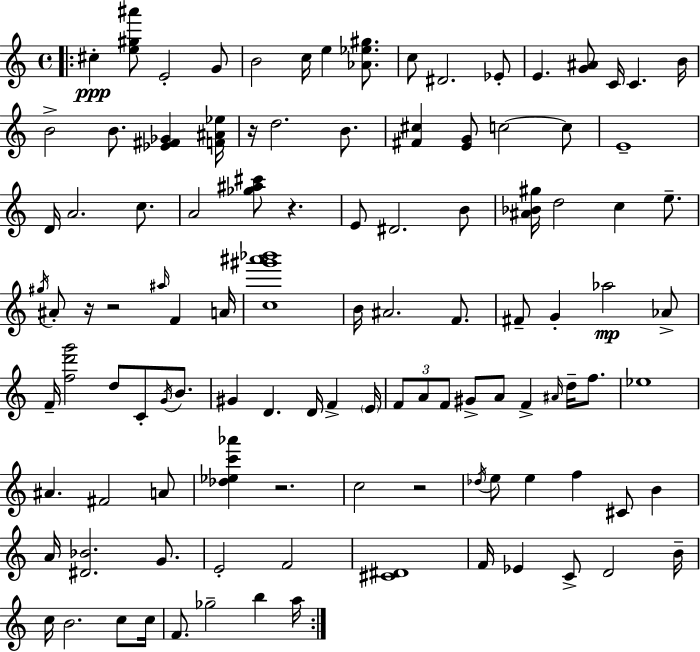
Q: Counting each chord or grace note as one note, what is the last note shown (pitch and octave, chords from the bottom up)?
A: A5